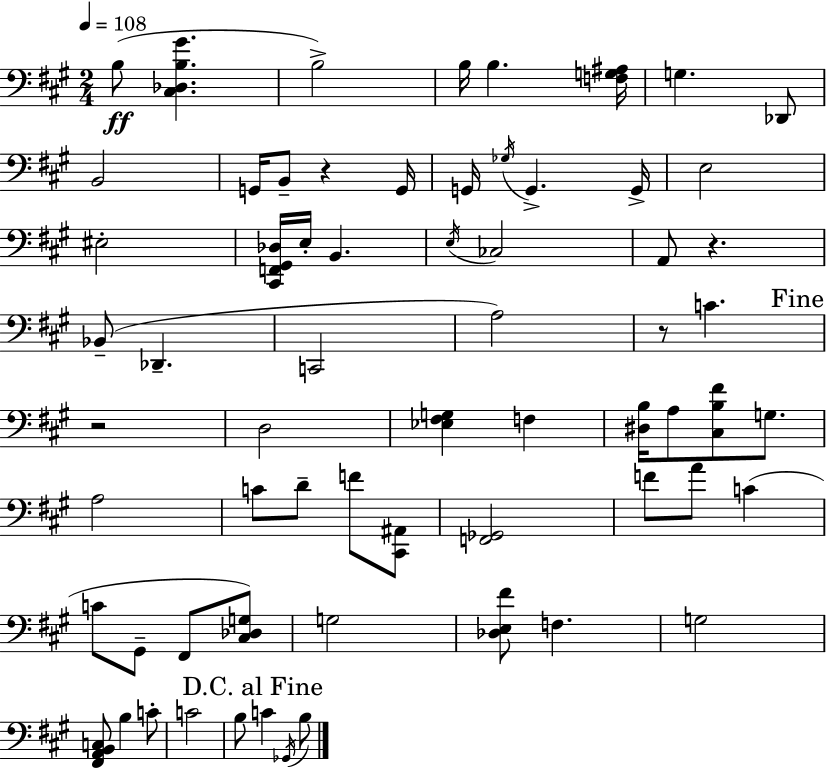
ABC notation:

X:1
T:
M:2/4
L:1/8
Q:1/4=108
K:A clef=bass
(!ff!B, [C,_D,B,G]3 | !accent!B,4) | B,/2 B,3 [=F,=G,^A,]/2 | =G,3 _D,, |
B,,4 | =G,,/2 !tenuto!B,, z2 =G,,/2 | =G,,/2 {/_G,/2} !accent!=G,,3 !accent!=G,,/2 | E,4 |
.^E,4 | [C,,=F,,G,,_D,]/2 .E,/2 B,,3 | {/E,/2} _C,4 | A,, z3 |
(!tenuto!_B,, !tenuto!_D,,3 | =C,,4 | A,4) | z =C3 "^Fine"|
z4 | D,4 | [_E,F,=G,]2 =F,2 | [^D,B,]/2 A, [C,B,F] =G,3/2 |
A,4 | =C !tenuto!D =F [^C,,^A,,] | [=F,,_G,,]4 | =F A (=C2 |
=C !tenuto!G,, F,, [^C,_D,=G,]) | =G,4 | [_D,E,F] =F,3 | =G,4 |
[F,,A,,B,,=C,] B,2 .=C | =C4 | B, =C2 {/_G,,/2} B, "^D.C. al Fine"|]